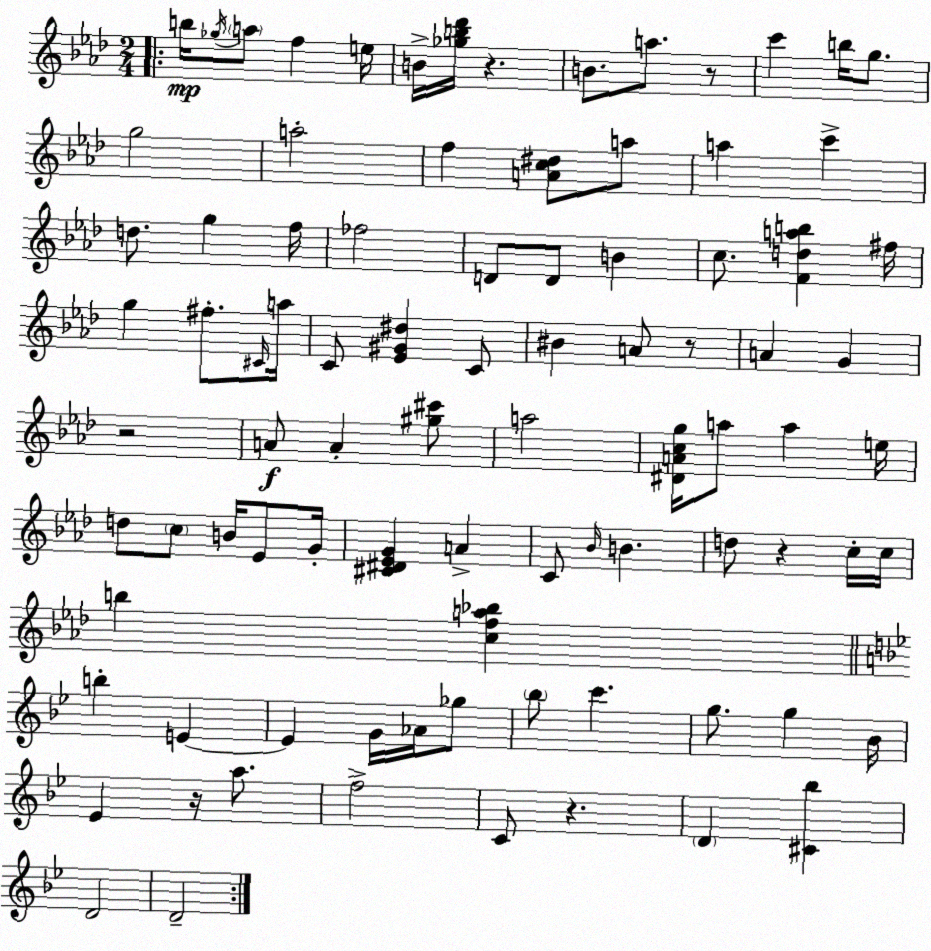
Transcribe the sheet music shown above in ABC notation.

X:1
T:
M:2/4
L:1/8
K:Ab
|: !mp!=b/2 {/_g/2} =a f2 =e/2 | !accent!=B/2 [_g=bd']/2 z3 | =B3/2 =a3/2 z | c'2 =b/2 g3/2 |
g4 | .=a4 | f2 [=Ac^d] =a | =a2 !accent!c'2 |
=d3/2 g2 f/2 | _f4 | =D =D =B2 | c3/2 [F=d=a=b]2 ^f/2 |
g2 .^f3/2 {^C/2} =a/2 | C [E^G^d]2 C | ^B2 =A z | =A2 G2 |
z4 | !f!=A .=A2 [^g^c'] | =a4 | [^D=Acg]/2 =a =a2 =e/2 |
=d c =B/2 E .G/2 | [^C^DEG]2 !accent!=A2 | C {B/2} =B3 | =d z2 .c/2 c/2 |
=b2 [cf=a_b]2 ||
K:Bb
.=b2 =E2- | =E2 G/2 _A/2 _g | b c'3 | g3/2 g2 B/2 |
E2 z/2 a3/2 | !accent!f4 | C z3 | D2 [^Cb]2 |
D4 | !tenuto!D4 :|